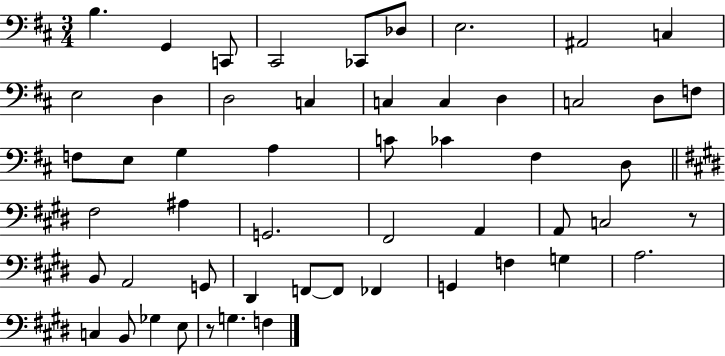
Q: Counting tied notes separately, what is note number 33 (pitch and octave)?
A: A2